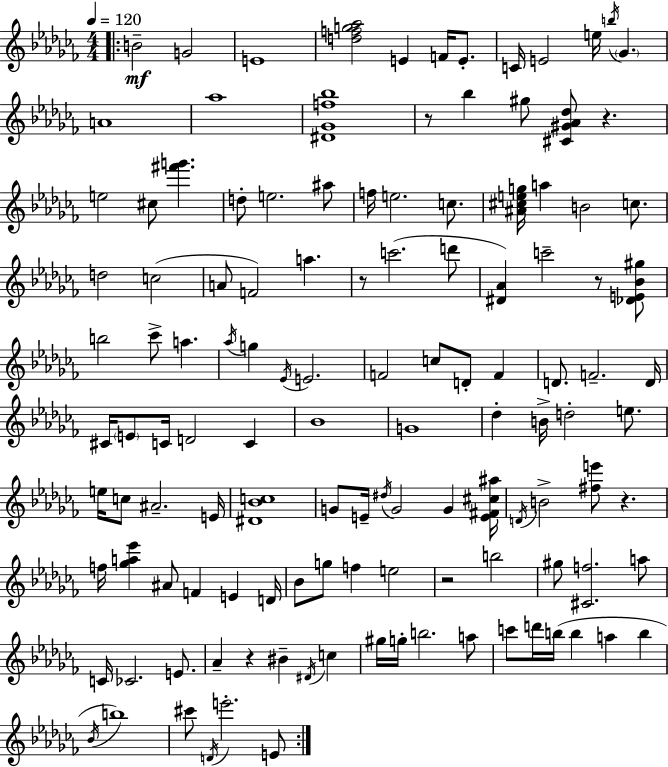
{
  \clef treble
  \numericTimeSignature
  \time 4/4
  \key aes \minor
  \tempo 4 = 120
  \repeat volta 2 { \bar ".|:" b'2--\mf g'2 | e'1 | <d'' f'' g'' aes''>2 e'4 f'16 e'8.-. | c'16 e'2 e''16 \acciaccatura { b''16 } \parenthesize ges'4. | \break a'1 | aes''1 | <dis' ges' f'' bes''>1 | r8 bes''4 gis''8 <cis' gis' aes' des''>8 r4. | \break e''2 cis''8 <fis''' g'''>4. | d''8-. e''2. ais''8 | f''16 e''2. c''8. | <ais' cis'' e'' g''>16 a''4 b'2 c''8. | \break d''2 c''2( | a'8 f'2) a''4. | r8 c'''2.( d'''8 | <dis' aes'>4) c'''2-- r8 <des' e' bes' gis''>8 | \break b''2 ces'''8-> a''4. | \acciaccatura { aes''16 } g''4 \acciaccatura { ees'16 } e'2. | f'2 c''8 d'8-. f'4 | d'8. f'2.-- d'16 | \break cis'16 \parenthesize e'8 c'16 d'2 c'4 | bes'1 | g'1 | des''4-. b'16-> d''2-. e''8. | \break e''16 c''8 ais'2.-- e'16 | <dis' bes' c''>1 | g'8 e'16-- \acciaccatura { dis''16 } g'2 g'4 <e' fis' cis'' ais''>16 | \acciaccatura { d'16 } b'2-> <fis'' e'''>8 r4. | \break f''16 <ges'' a'' ees'''>4 ais'8 f'4 e'4 d'16 | bes'8 g''8 f''4 e''2 | r2 b''2 | gis''8 <cis' f''>2. a''8 | \break c'16 ces'2. e'8. | aes'4-- r4 bis'4-- \acciaccatura { dis'16 } c''4 | gis''16 g''16-. b''2. a''8 | c'''8 d'''16 b''16( b''4 a''4 b''4 | \break \acciaccatura { bes'16 }) b''1 | cis'''8 \acciaccatura { d'16 } e'''2.-. e'8 | }
}